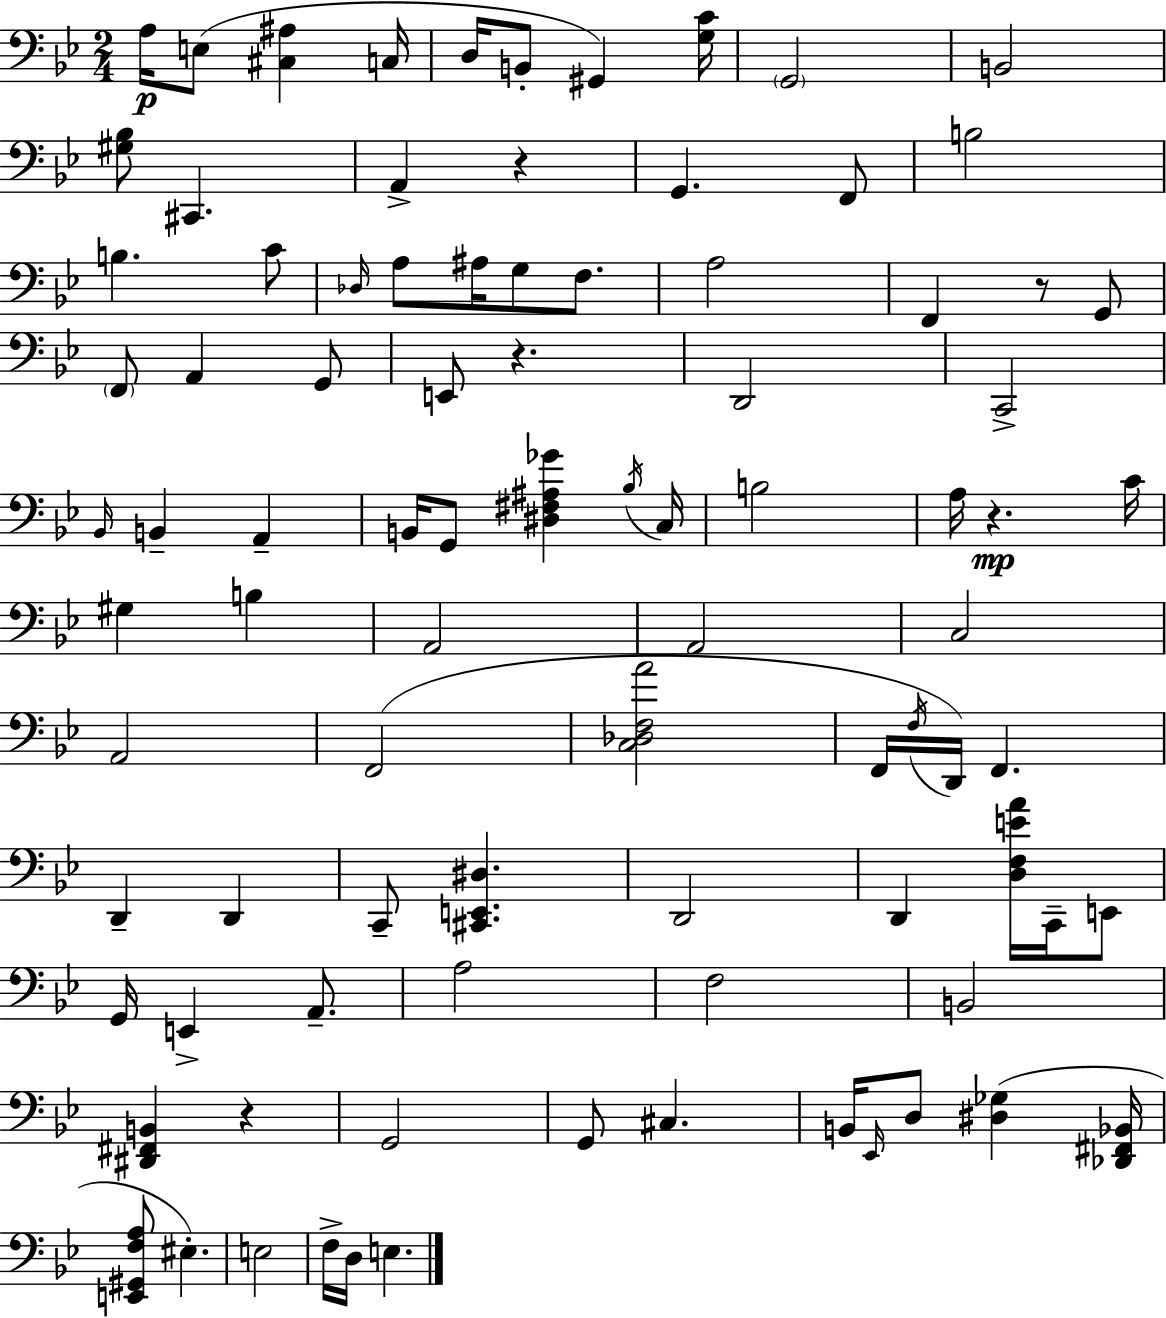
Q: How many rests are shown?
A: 5